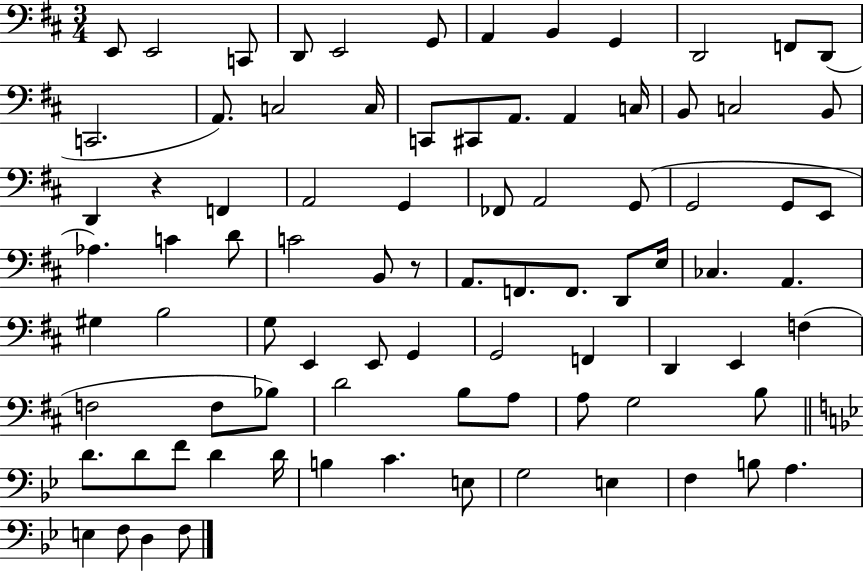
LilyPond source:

{
  \clef bass
  \numericTimeSignature
  \time 3/4
  \key d \major
  e,8 e,2 c,8 | d,8 e,2 g,8 | a,4 b,4 g,4 | d,2 f,8 d,8( | \break c,2. | a,8.) c2 c16 | c,8 cis,8 a,8. a,4 c16 | b,8 c2 b,8 | \break d,4 r4 f,4 | a,2 g,4 | fes,8 a,2 g,8( | g,2 g,8 e,8 | \break aes4.) c'4 d'8 | c'2 b,8 r8 | a,8. f,8. f,8. d,8 e16 | ces4. a,4. | \break gis4 b2 | g8 e,4 e,8 g,4 | g,2 f,4 | d,4 e,4 f4( | \break f2 f8 bes8) | d'2 b8 a8 | a8 g2 b8 | \bar "||" \break \key g \minor d'8. d'8 f'8 d'4 d'16 | b4 c'4. e8 | g2 e4 | f4 b8 a4. | \break e4 f8 d4 f8 | \bar "|."
}